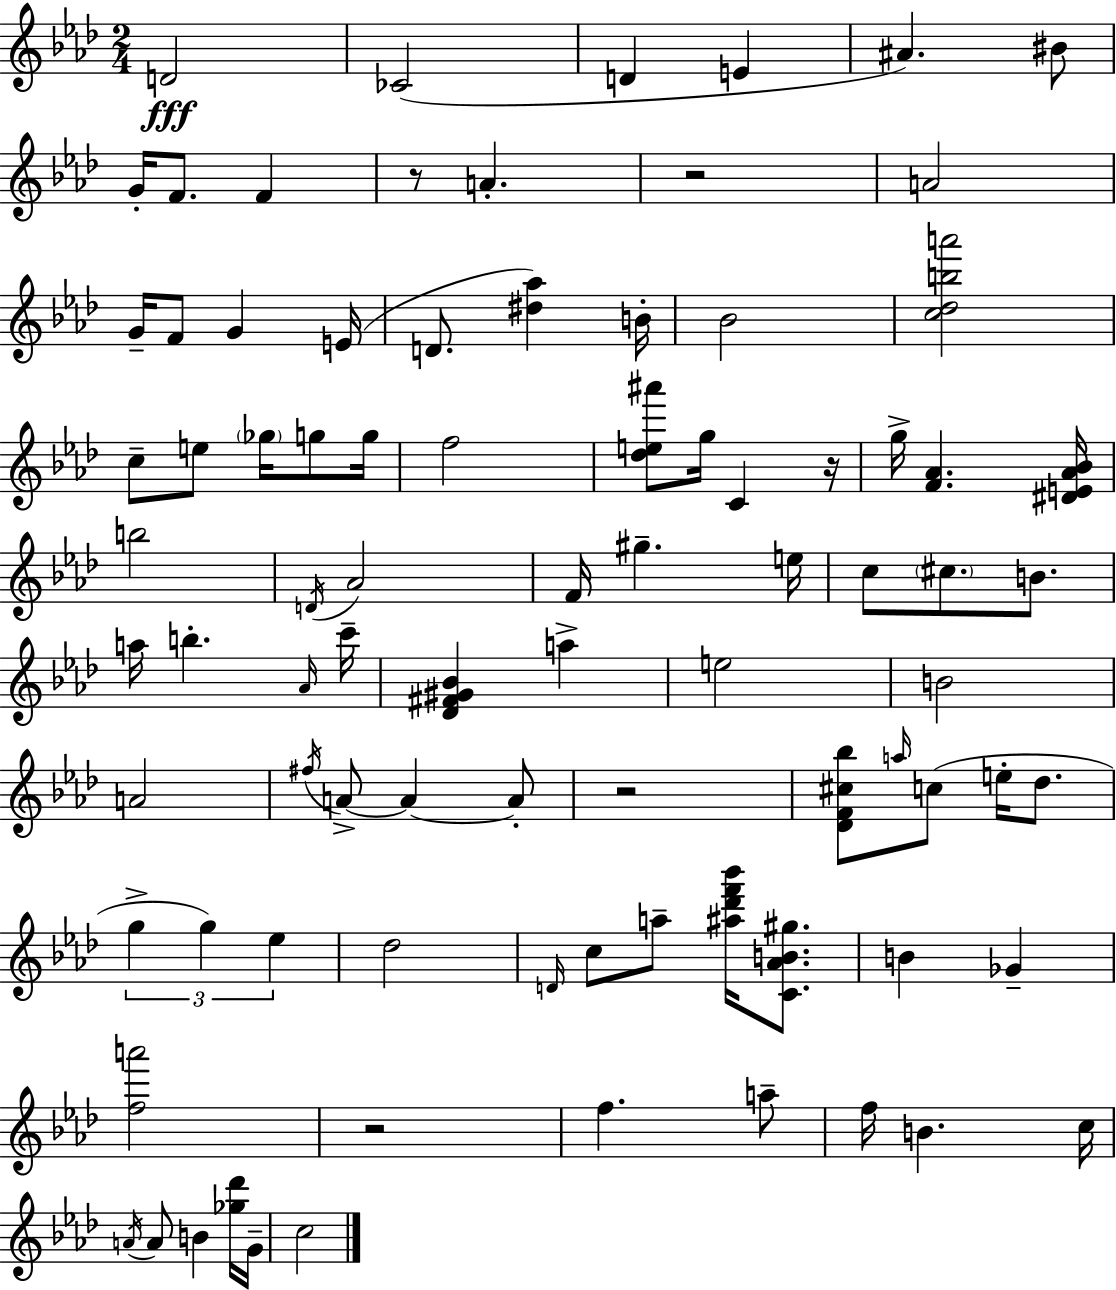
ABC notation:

X:1
T:
M:2/4
L:1/8
K:Ab
!fff!=D4 | (_C4 | =D2 =E2 | ^A3) ^B |
.G/2 F3/2 F2 | z .=A3 | z4 | =A4 |
!tenuto!G/2 F G2 (=E/2 | =D3/2 [^da]2) .=B/2 | B4 | [cd=b=a']4 |
!tenuto!c =e _g/2 =g =g/2 | f4 | [d=e^a'] g/2 C2 z/2 | !accent!g/2 [FA]3 [^D=EAB]/2 |
=b4 | {/=D/2} A4 | F/2 !tenuto!^g3 =e/2 | c ^c3/2 =B3/2 |
=a/2 .=b3 {_A/2} !tenuto!c'/2 | [D^F^GB]2 !accent!=a2 | =e4 | =B4 |
=A4 | {/^f/2} !accent!=A- =A2- .=A | z4 | [DF^cb] {=a/2} (=c .=e/2 d3/2 |
(3!accent!g2 g2) e2 | d4 | {=D/2} c !tenuto!=a [^a_d'f'b']/2 [C_A=B^g]3/2 | =B2 !tenuto!_G2 |
[f=a']4 | z4 | f3 !tenuto!=a | f/2 =B3 c/2 |
{/=A/2} =A =B2 [_gd']/2 !tenuto!=G/2 | c4 |]